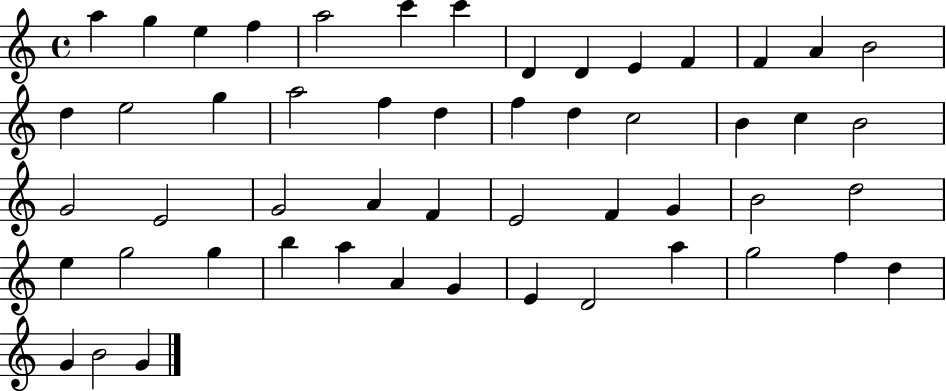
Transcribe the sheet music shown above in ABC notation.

X:1
T:
M:C
L:1/8
K:C
a2 g2 e2 f2 | a4 c'2 c'2 | D2 D2 E2 F2 | F2 A2 B4 |
d2 e4 g2 | a4 f2 d2 | f2 d2 c4 | B2 c2 B4 |
G4 E4 | G4 A2 F2 | E4 F2 G2 | B4 d4 |
e2 g4 g2 | b2 a2 A2 G2 | E2 D4 a2 | g4 f2 d2 |
G2 B4 G2 |]